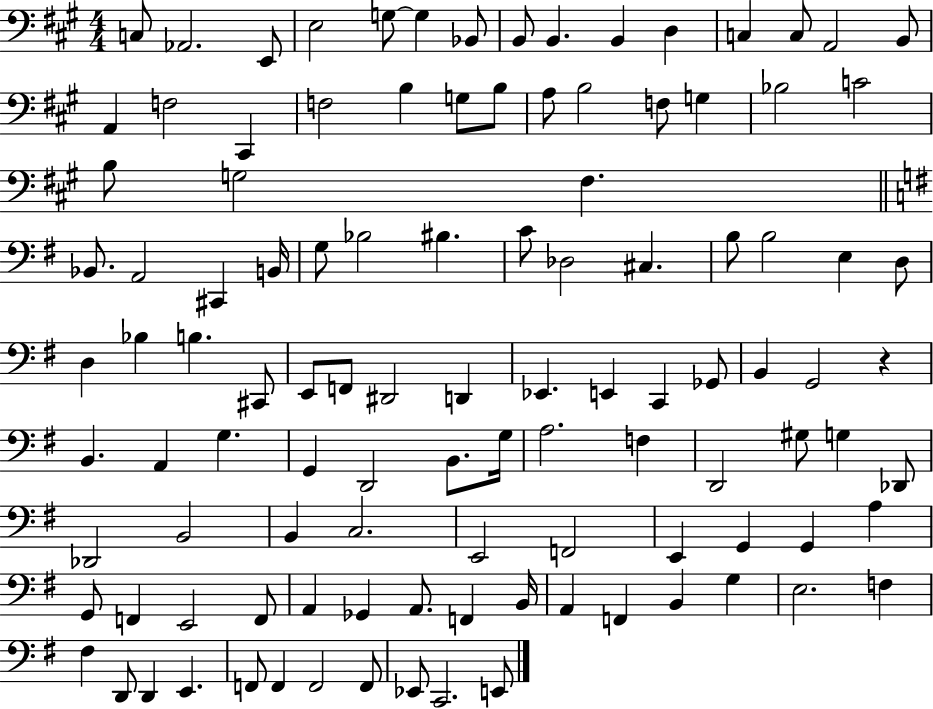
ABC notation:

X:1
T:
M:4/4
L:1/8
K:A clef=bass
=C, _A,,6 E,, | E,4 =G,- =G,2 _B,, | B,, B,,3 B,,2 D,2 | =C,2 =C, A,,4 B,, |
A,,2 =F,4 C,,2 | =F,4 B,2 =G, B, | A, B,4 =F, =G,2 | _B,4 =C4 |
B, =G,4 F,3 ||
K:G clef=bass
_B,,3/2 A,,4 ^C,,2 =B,,/2 | G, _B,4 ^B,3 | C _D,4 ^C,3 | B, B,4 E,2 D, |
D,2 _B,2 =B,3 ^C,, | E,, =F,, ^D,,4 =D,,2 | _E,,3 =E,,2 C,,2 _G,, | B,,2 G,,4 z2 |
B,,3 A,,2 G,3 | G,,2 D,,4 B,,3/2 G,/2 | A,6 =F,2 | D,,4 ^G, =G,2 _D,, |
_D,,4 B,,4 | B,,2 C,6 | E,,4 =F,,4 | E,,2 G,,2 G,,2 A,2 |
G,, =F,,2 E,,4 =F,, | A,,2 _G,,2 A,,3/2 =F,,2 B,,/2 | A,,2 =F,,2 B,,2 G,2 | E,6 =F,2 |
F,2 D,, D,,2 E,,3 | =F,, =F,,2 =F,,4 =F,, | _E,, C,,6 =E,, |]